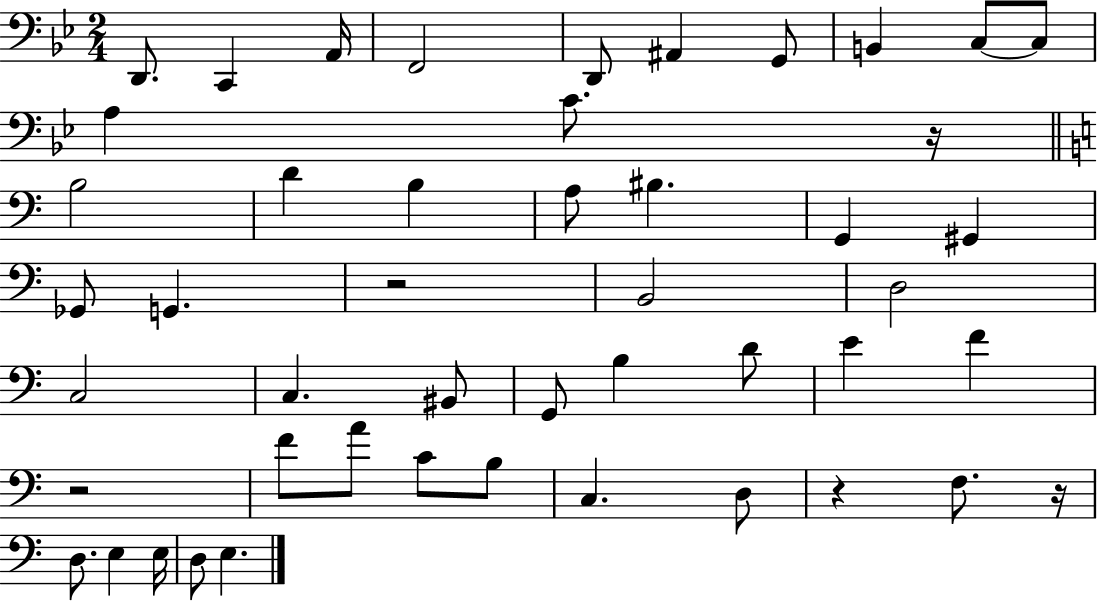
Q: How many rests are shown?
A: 5